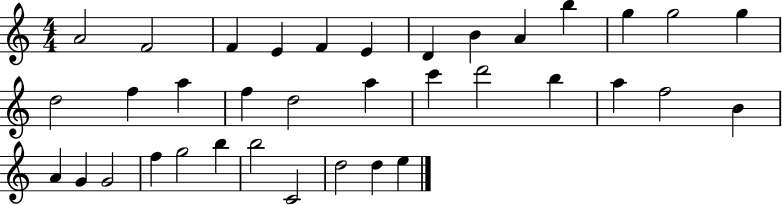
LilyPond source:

{
  \clef treble
  \numericTimeSignature
  \time 4/4
  \key c \major
  a'2 f'2 | f'4 e'4 f'4 e'4 | d'4 b'4 a'4 b''4 | g''4 g''2 g''4 | \break d''2 f''4 a''4 | f''4 d''2 a''4 | c'''4 d'''2 b''4 | a''4 f''2 b'4 | \break a'4 g'4 g'2 | f''4 g''2 b''4 | b''2 c'2 | d''2 d''4 e''4 | \break \bar "|."
}